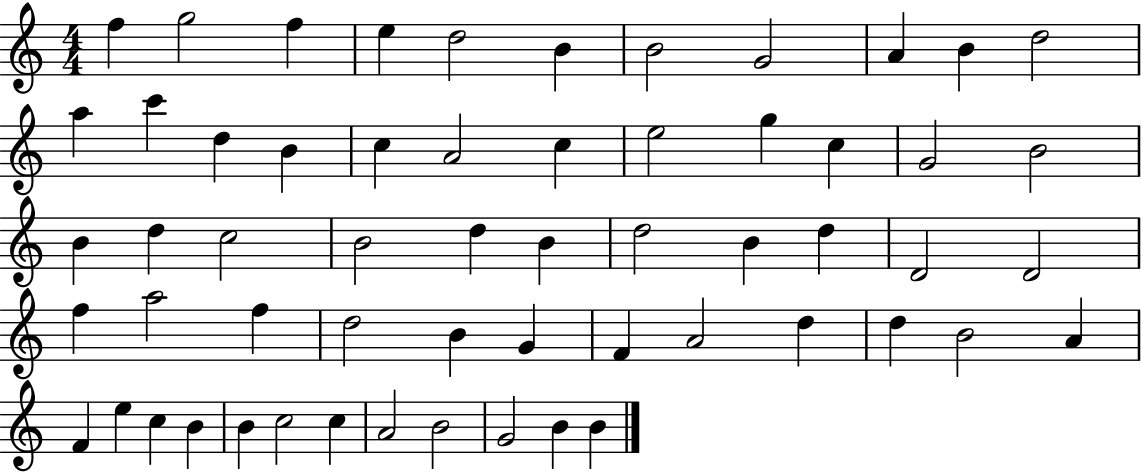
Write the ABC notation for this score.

X:1
T:
M:4/4
L:1/8
K:C
f2 g4 f2 | e2 d4 B2 | B4 G4 | A2 B2 d4 |
a2 c'2 d2 B2 | c2 A4 c2 | e4 g2 c2 | G4 B4 |
B2 d2 c4 | B4 d2 B2 | d4 B2 d2 | D4 D4 |
f2 a4 f2 | d4 B2 G2 | F2 A4 d2 | d2 B4 A2 |
F2 e2 c2 B2 | B2 c4 c2 | A4 B4 | G4 B2 B2 |]